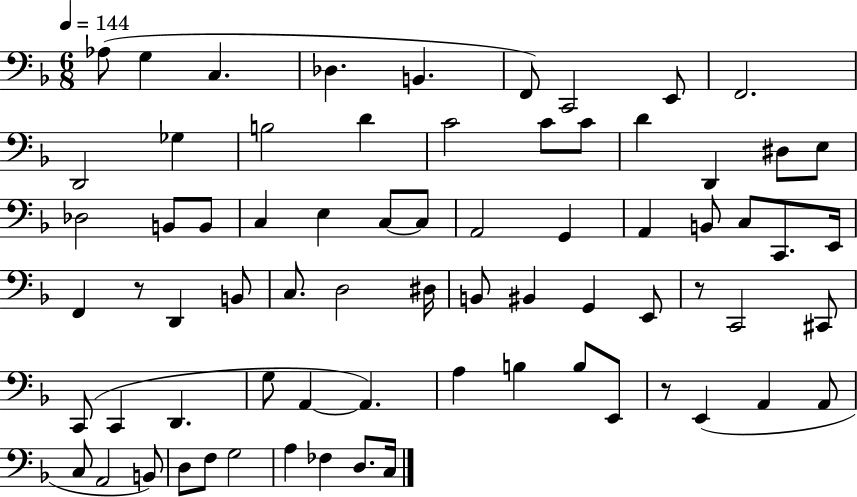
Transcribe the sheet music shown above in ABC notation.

X:1
T:
M:6/8
L:1/8
Q:1/4=144
K:F clef=bass
(_A, G,2 C,3 | _D,3 =B,,3 | F,,) C,,4 E,, | F,,6 |
D,,4 _G,2 | =B,4 D2 | C4 C C | D2 D,,2 ^D, E, |
_D,4 =B,, =B,, | C,2 E,2 C,- C, | A,,4 G,,2 | A,,2 =B,, C, C,,3/2 E,,/2 |
F,,2 z D,,2 =B,, | C,3/2 D,4 ^D,/2 | =B,, ^B,,2 G,,2 E,, | z C,,4 ^C,, |
(C,, C,,2 D,,3 | G, A,,2- A,,3) | A,2 =B,2 =B, E,, | z (E,,2 A,,2 A,, |
C, A,,4 =B,,) | D, F, G,4 | A,2 _F,2 D,3/2 C,/2 |]